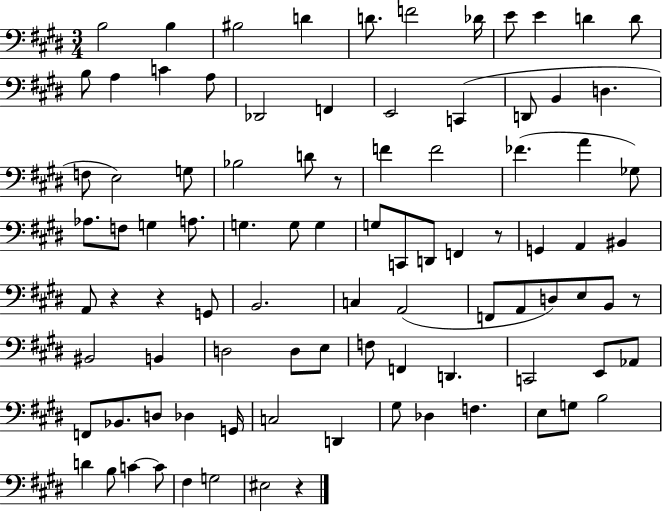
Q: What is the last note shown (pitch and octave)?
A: E#3